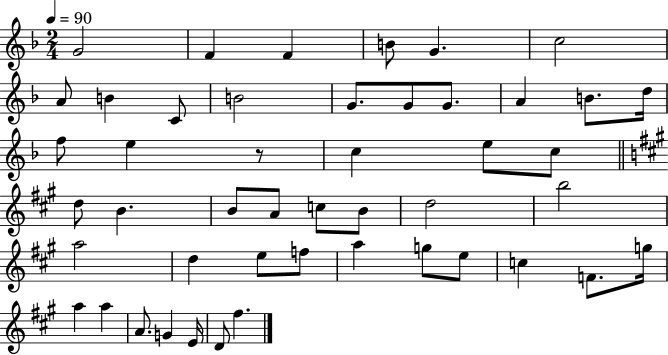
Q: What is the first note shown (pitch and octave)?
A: G4